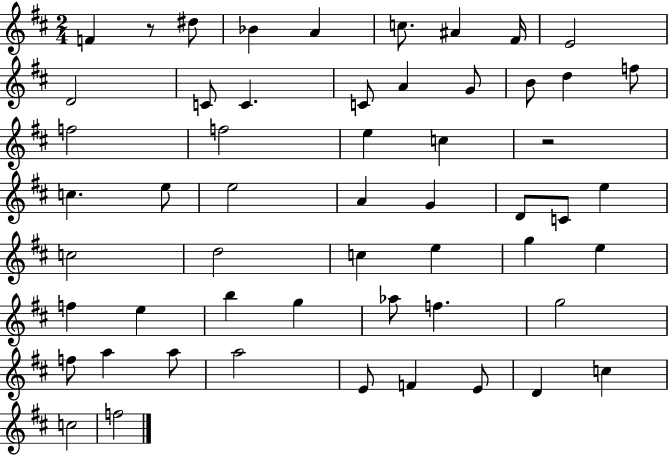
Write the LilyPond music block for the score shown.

{
  \clef treble
  \numericTimeSignature
  \time 2/4
  \key d \major
  f'4 r8 dis''8 | bes'4 a'4 | c''8. ais'4 fis'16 | e'2 | \break d'2 | c'8 c'4. | c'8 a'4 g'8 | b'8 d''4 f''8 | \break f''2 | f''2 | e''4 c''4 | r2 | \break c''4. e''8 | e''2 | a'4 g'4 | d'8 c'8 e''4 | \break c''2 | d''2 | c''4 e''4 | g''4 e''4 | \break f''4 e''4 | b''4 g''4 | aes''8 f''4. | g''2 | \break f''8 a''4 a''8 | a''2 | e'8 f'4 e'8 | d'4 c''4 | \break c''2 | f''2 | \bar "|."
}